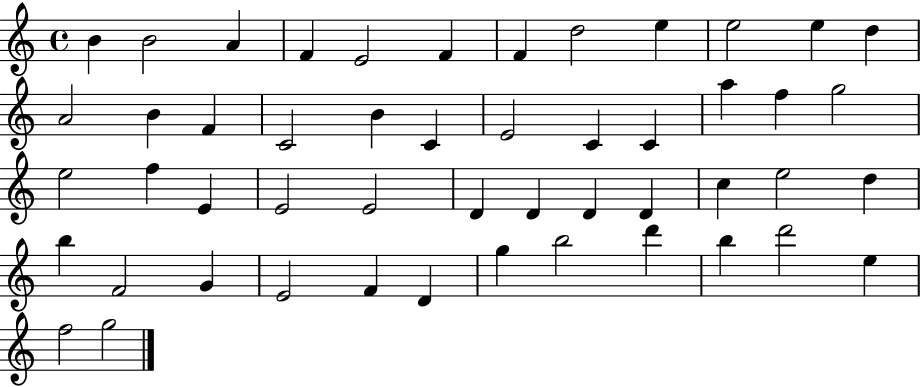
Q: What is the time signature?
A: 4/4